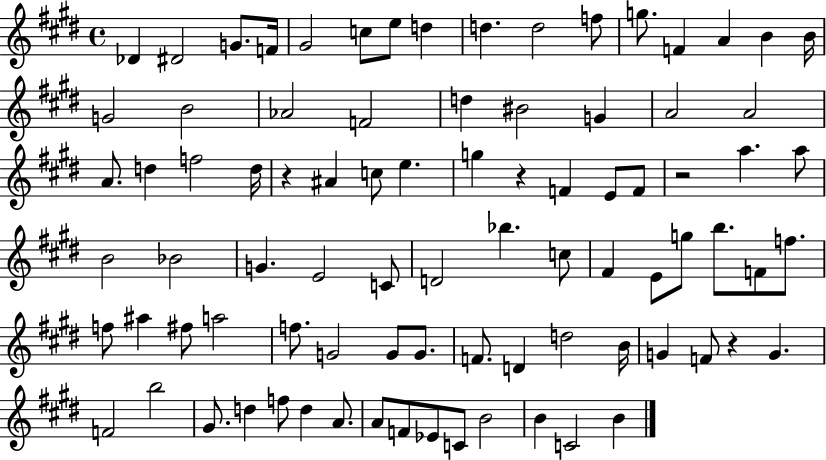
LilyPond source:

{
  \clef treble
  \time 4/4
  \defaultTimeSignature
  \key e \major
  des'4 dis'2 g'8. f'16 | gis'2 c''8 e''8 d''4 | d''4. d''2 f''8 | g''8. f'4 a'4 b'4 b'16 | \break g'2 b'2 | aes'2 f'2 | d''4 bis'2 g'4 | a'2 a'2 | \break a'8. d''4 f''2 d''16 | r4 ais'4 c''8 e''4. | g''4 r4 f'4 e'8 f'8 | r2 a''4. a''8 | \break b'2 bes'2 | g'4. e'2 c'8 | d'2 bes''4. c''8 | fis'4 e'8 g''8 b''8. f'8 f''8. | \break f''8 ais''4 fis''8 a''2 | f''8. g'2 g'8 g'8. | f'8. d'4 d''2 b'16 | g'4 f'8 r4 g'4. | \break f'2 b''2 | gis'8. d''4 f''8 d''4 a'8. | a'8 f'8 ees'8 c'8 b'2 | b'4 c'2 b'4 | \break \bar "|."
}